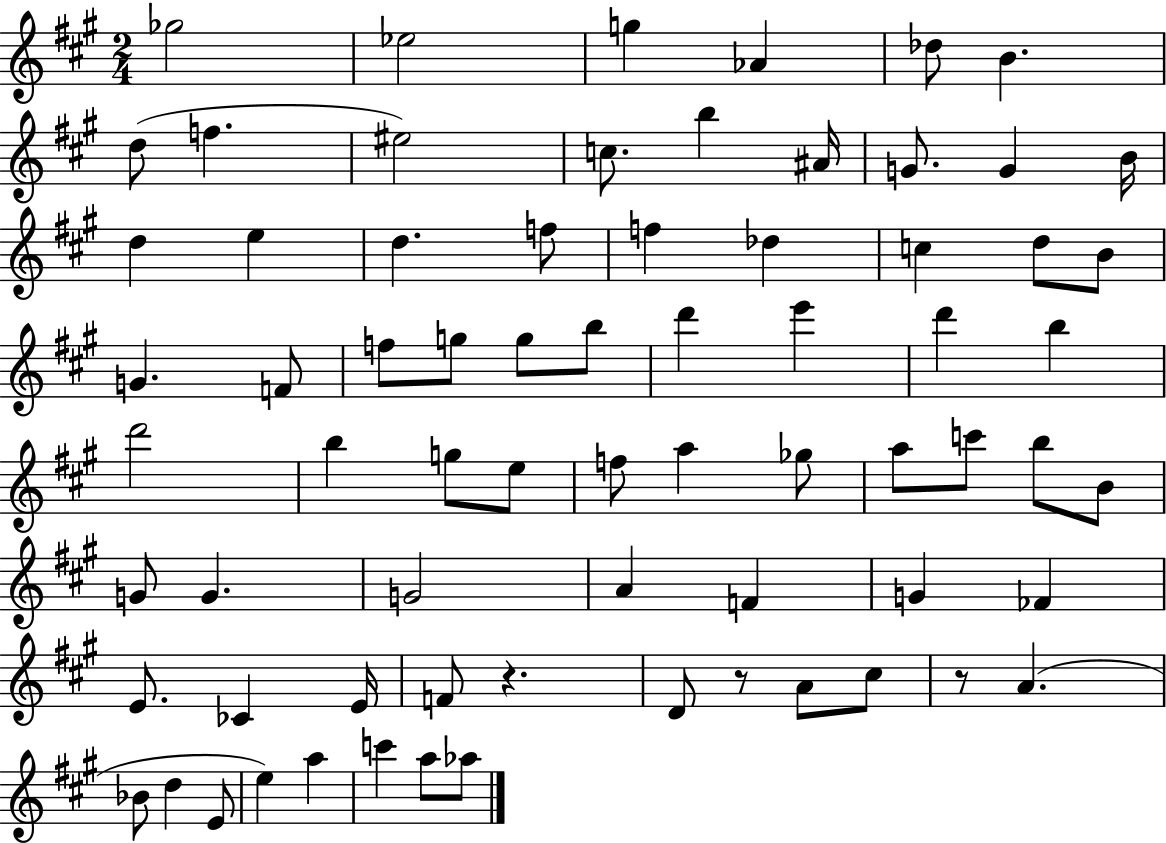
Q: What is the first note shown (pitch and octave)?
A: Gb5